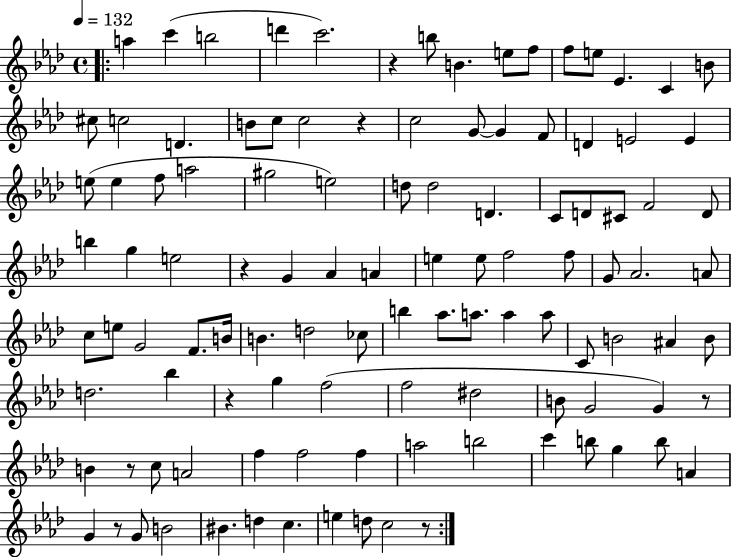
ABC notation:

X:1
T:
M:C
L:1/8
Q:1/4=132
K:Ab
|: =a2 (c'2 =b4 | =d'2 c'6) | z2 =b =B3 =e f | f =e _E3 C2 =B |
^c =c4 =D3 | =B c c4 z2 | c4 G- G2 F | =D2 =E4 =E2 |
(=e =e2 f =a4 | ^g4 =e4) | =d =d4 =D3 | C =D ^C F4 =D |
=b2 g2 =e4 | z2 G2 A2 =A2 | =e2 =e f4 f | G A6 =A |
c =e G4 F3/2 =B/2 | =B3 =d4 _c | =b2 a3/2 =a3/2 =a2 =a | C =B4 ^A2 =B |
=d6 b2 | z2 g2 (f4 | f4 ^d4 | =B G4 G2) z |
=B2 z c =A4 | f2 f4 f2 | =a4 =b4 | c'2 =b g2 =b =A2 |
G2 z G =B4 | ^B3 =d2 c3 | =e2 =d c4 z :|